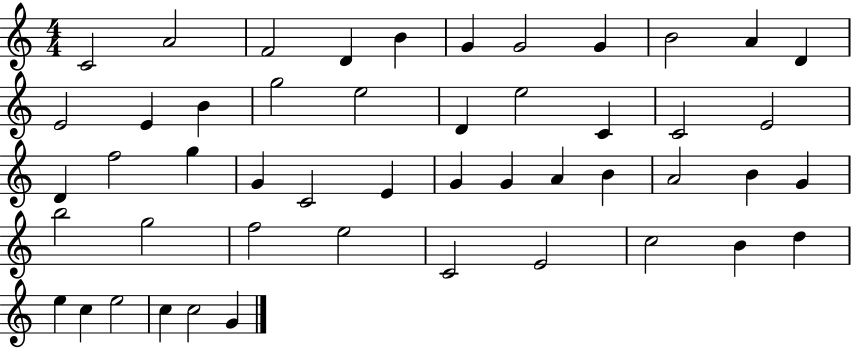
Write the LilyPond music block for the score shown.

{
  \clef treble
  \numericTimeSignature
  \time 4/4
  \key c \major
  c'2 a'2 | f'2 d'4 b'4 | g'4 g'2 g'4 | b'2 a'4 d'4 | \break e'2 e'4 b'4 | g''2 e''2 | d'4 e''2 c'4 | c'2 e'2 | \break d'4 f''2 g''4 | g'4 c'2 e'4 | g'4 g'4 a'4 b'4 | a'2 b'4 g'4 | \break b''2 g''2 | f''2 e''2 | c'2 e'2 | c''2 b'4 d''4 | \break e''4 c''4 e''2 | c''4 c''2 g'4 | \bar "|."
}